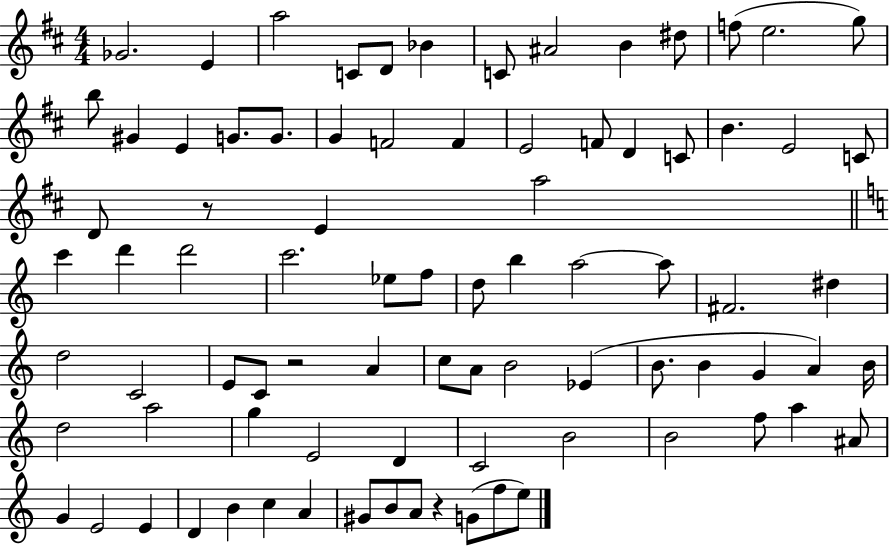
{
  \clef treble
  \numericTimeSignature
  \time 4/4
  \key d \major
  ges'2. e'4 | a''2 c'8 d'8 bes'4 | c'8 ais'2 b'4 dis''8 | f''8( e''2. g''8) | \break b''8 gis'4 e'4 g'8. g'8. | g'4 f'2 f'4 | e'2 f'8 d'4 c'8 | b'4. e'2 c'8 | \break d'8 r8 e'4 a''2 | \bar "||" \break \key a \minor c'''4 d'''4 d'''2 | c'''2. ees''8 f''8 | d''8 b''4 a''2~ a''8 | fis'2. dis''4 | \break d''2 c'2 | e'8 c'8 r2 a'4 | c''8 a'8 b'2 ees'4( | b'8. b'4 g'4 a'4) b'16 | \break d''2 a''2 | g''4 e'2 d'4 | c'2 b'2 | b'2 f''8 a''4 ais'8 | \break g'4 e'2 e'4 | d'4 b'4 c''4 a'4 | gis'8 b'8 a'8 r4 g'8( f''8 e''8) | \bar "|."
}